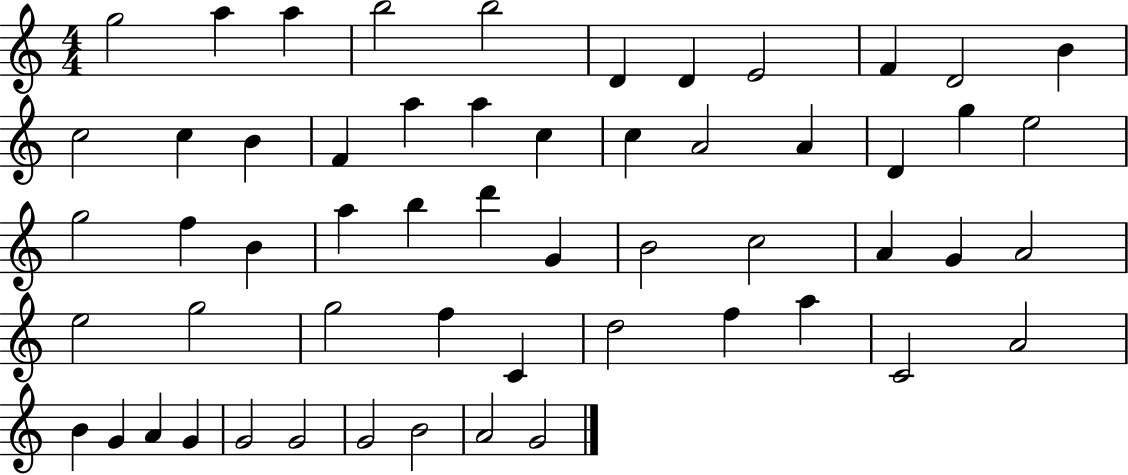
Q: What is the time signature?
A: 4/4